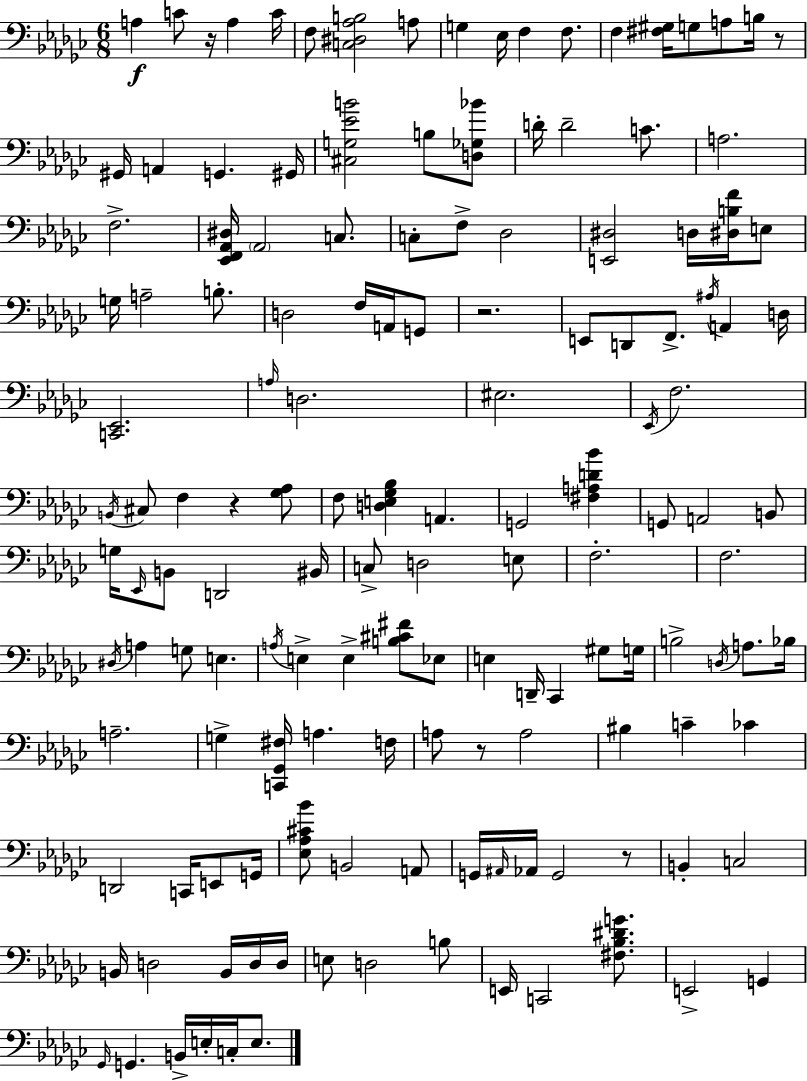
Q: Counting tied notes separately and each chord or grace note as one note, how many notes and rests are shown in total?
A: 145